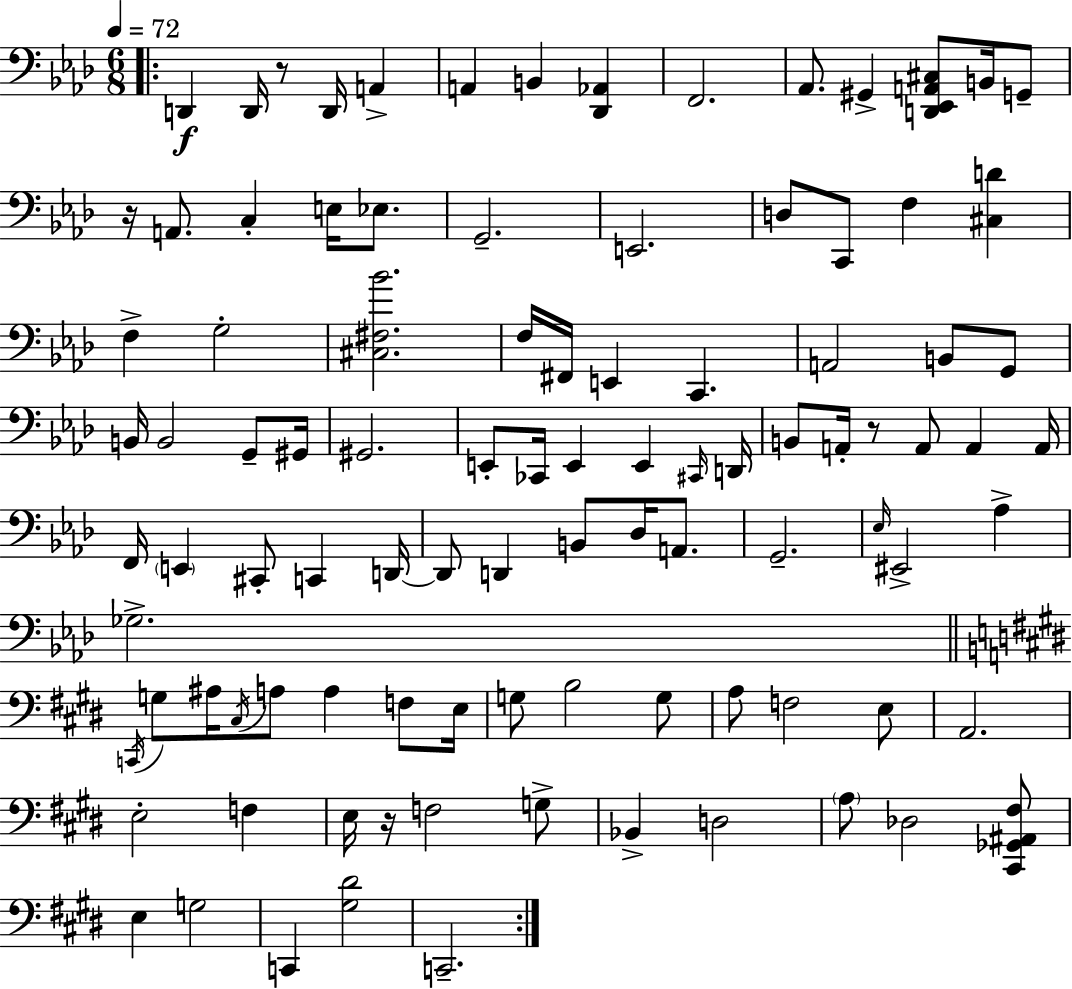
{
  \clef bass
  \numericTimeSignature
  \time 6/8
  \key f \minor
  \tempo 4 = 72
  \repeat volta 2 { \bar ".|:" d,4\f d,16 r8 d,16 a,4-> | a,4 b,4 <des, aes,>4 | f,2. | aes,8. gis,4-> <d, ees, a, cis>8 b,16 g,8-- | \break r16 a,8. c4-. e16 ees8. | g,2.-- | e,2. | d8 c,8 f4 <cis d'>4 | \break f4-> g2-. | <cis fis bes'>2. | f16 fis,16 e,4 c,4. | a,2 b,8 g,8 | \break b,16 b,2 g,8-- gis,16 | gis,2. | e,8-. ces,16 e,4 e,4 \grace { cis,16 } d,16 | b,8 a,16-. r8 a,8 a,4 a,16 | \break f,16 \parenthesize e,4 cis,8-. c,4 d,16~ | d,8 d,4 b,8 des16 a,8. | g,2.-- | \grace { ees16 } eis,2-> aes4-> | \break ges2.-> | \bar "||" \break \key e \major \acciaccatura { c,16 } g8 ais16 \acciaccatura { cis16 } a8 a4 f8 e16 | g8 b2 g8 | a8 f2 e8 | a,2. | \break e2-. f4 | e16 r16 f2 g8-> | bes,4-> d2 | \parenthesize a8 des2 <cis, ges, ais, fis>8 | \break e4 g2 | c,4 <gis dis'>2 | c,2.-- | }
}